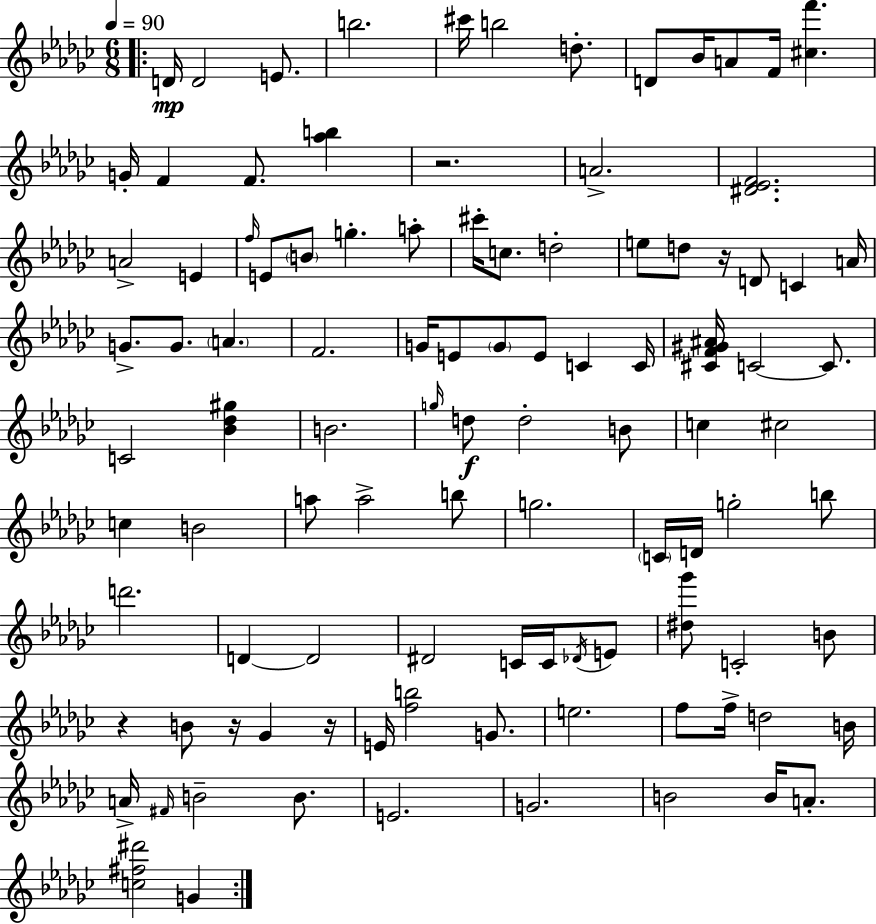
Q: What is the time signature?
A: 6/8